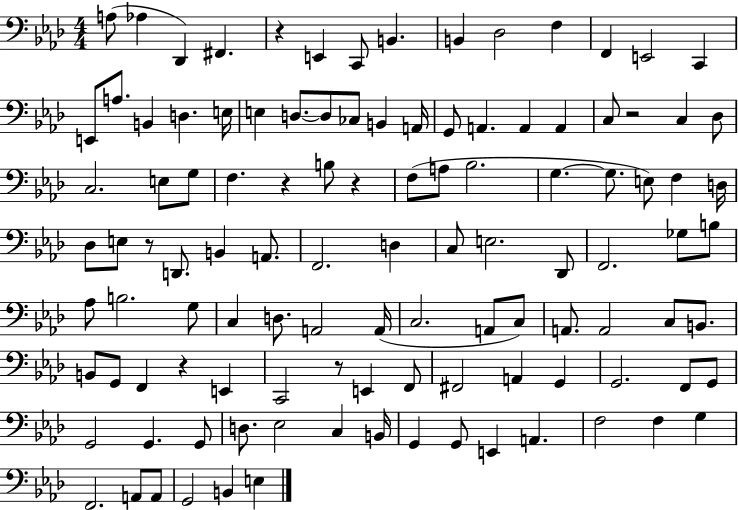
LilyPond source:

{
  \clef bass
  \numericTimeSignature
  \time 4/4
  \key aes \major
  a8( aes4 des,4) fis,4. | r4 e,4 c,8 b,4. | b,4 des2 f4 | f,4 e,2 c,4 | \break e,8 a8. b,4 d4. e16 | e4 d8.~ d8 ces8 b,4 a,16 | g,8 a,4. a,4 a,4 | c8 r2 c4 des8 | \break c2. e8 g8 | f4. r4 b8 r4 | f8( a8 bes2. | g4.~ g8. e8) f4 d16 | \break des8 e8 r8 d,8. b,4 a,8. | f,2. d4 | c8 e2. des,8 | f,2. ges8 b8 | \break aes8 b2. g8 | c4 d8. a,2 a,16( | c2. a,8 c8) | a,8. a,2 c8 b,8. | \break b,8 g,8 f,4 r4 e,4 | c,2 r8 e,4 f,8 | fis,2 a,4 g,4 | g,2. f,8 g,8 | \break g,2 g,4. g,8 | d8. ees2 c4 b,16 | g,4 g,8 e,4 a,4. | f2 f4 g4 | \break f,2. a,8 a,8 | g,2 b,4 e4 | \bar "|."
}